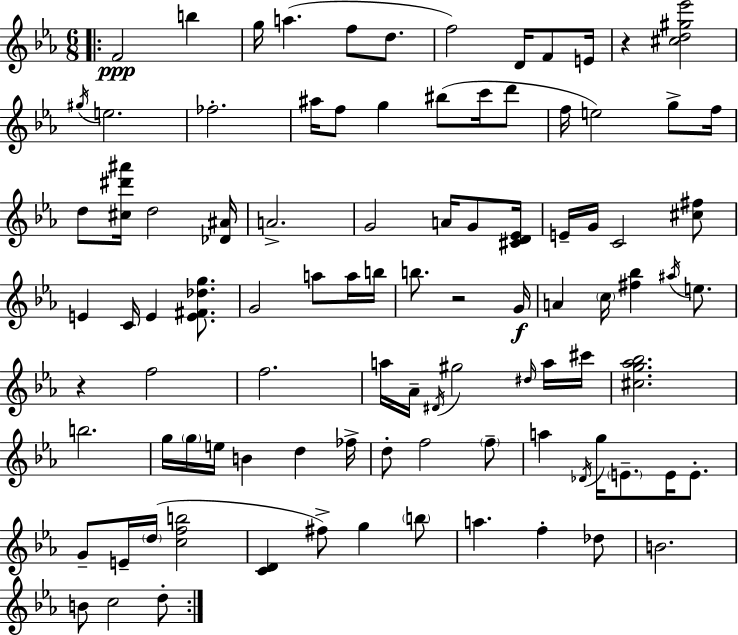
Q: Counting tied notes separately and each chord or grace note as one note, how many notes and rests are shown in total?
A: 96